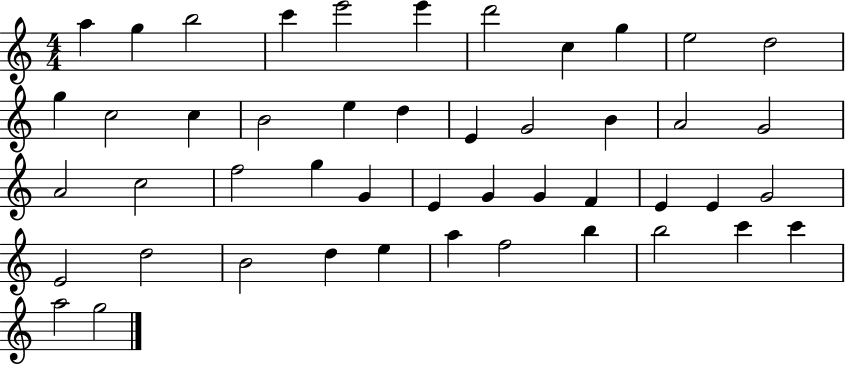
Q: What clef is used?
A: treble